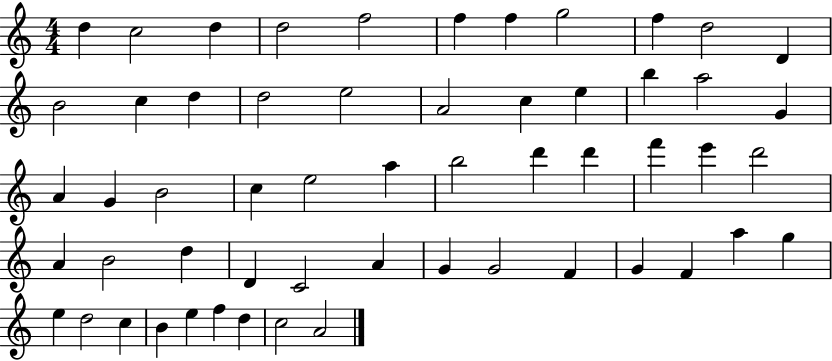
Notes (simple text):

D5/q C5/h D5/q D5/h F5/h F5/q F5/q G5/h F5/q D5/h D4/q B4/h C5/q D5/q D5/h E5/h A4/h C5/q E5/q B5/q A5/h G4/q A4/q G4/q B4/h C5/q E5/h A5/q B5/h D6/q D6/q F6/q E6/q D6/h A4/q B4/h D5/q D4/q C4/h A4/q G4/q G4/h F4/q G4/q F4/q A5/q G5/q E5/q D5/h C5/q B4/q E5/q F5/q D5/q C5/h A4/h